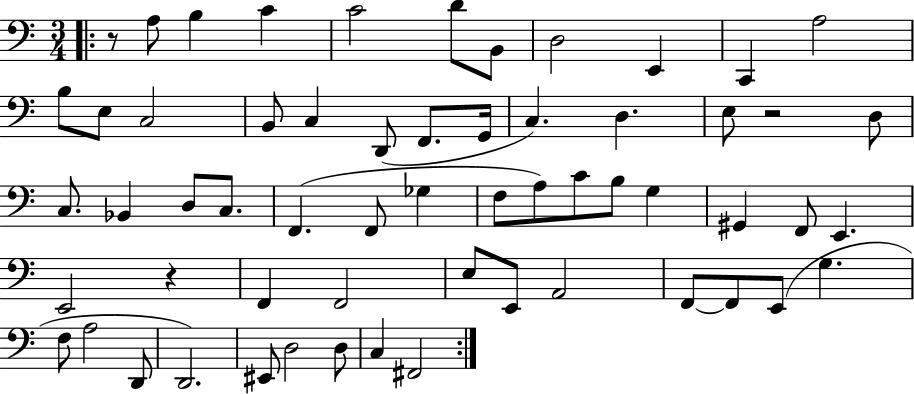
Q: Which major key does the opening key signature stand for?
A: C major